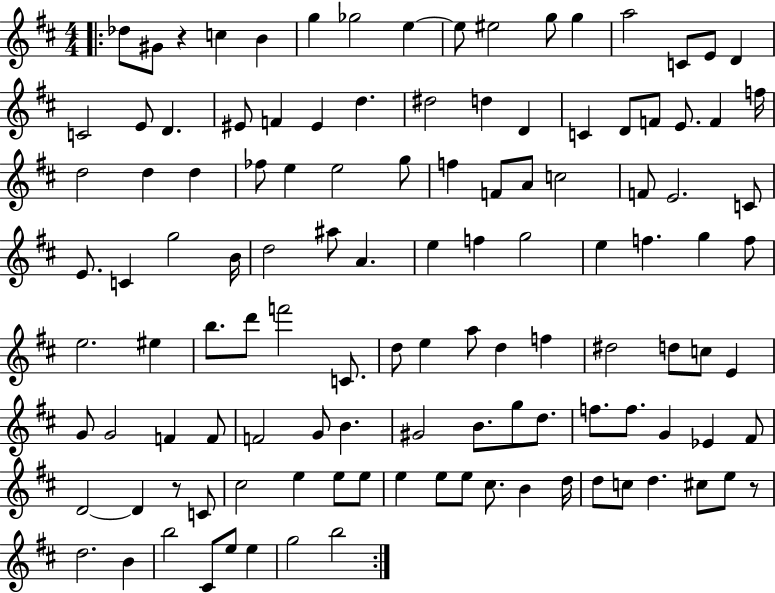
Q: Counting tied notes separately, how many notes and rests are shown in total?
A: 119